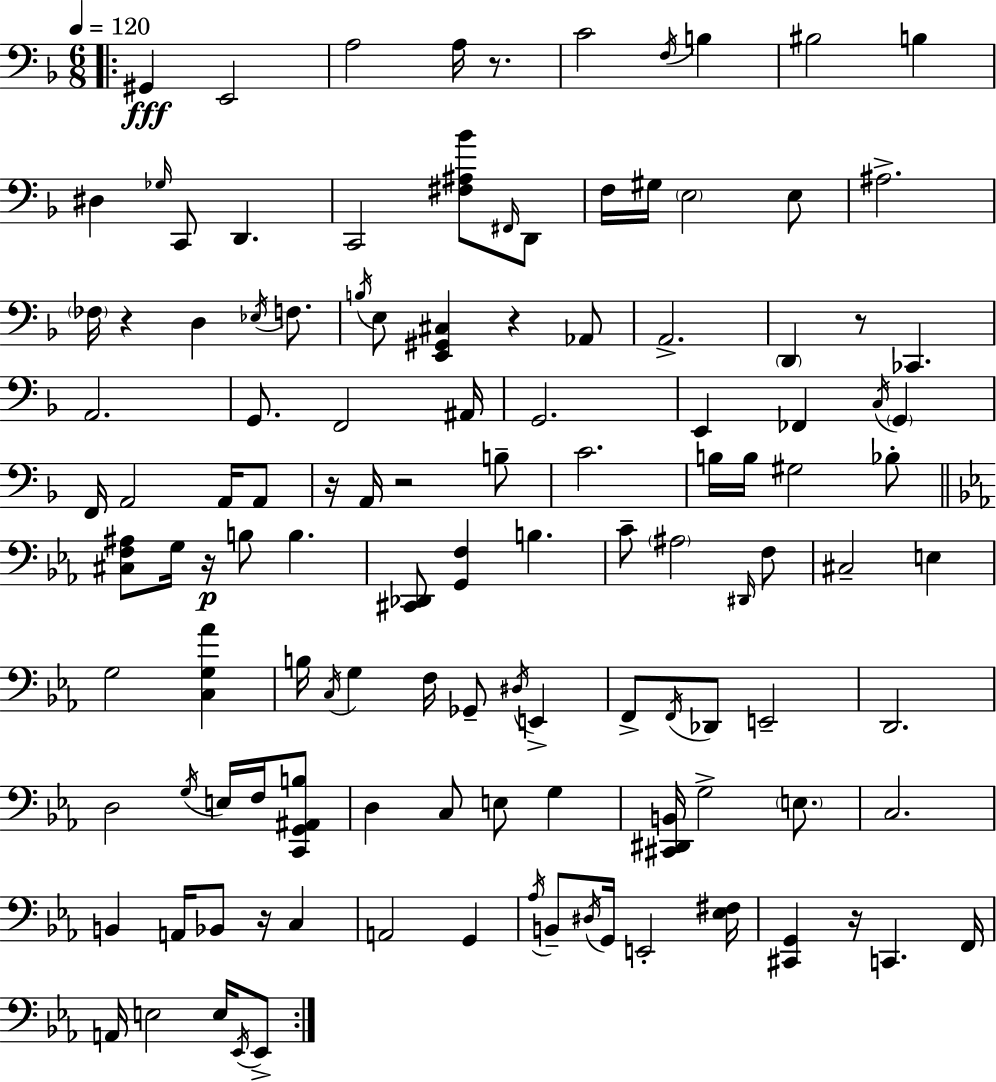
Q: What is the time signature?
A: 6/8